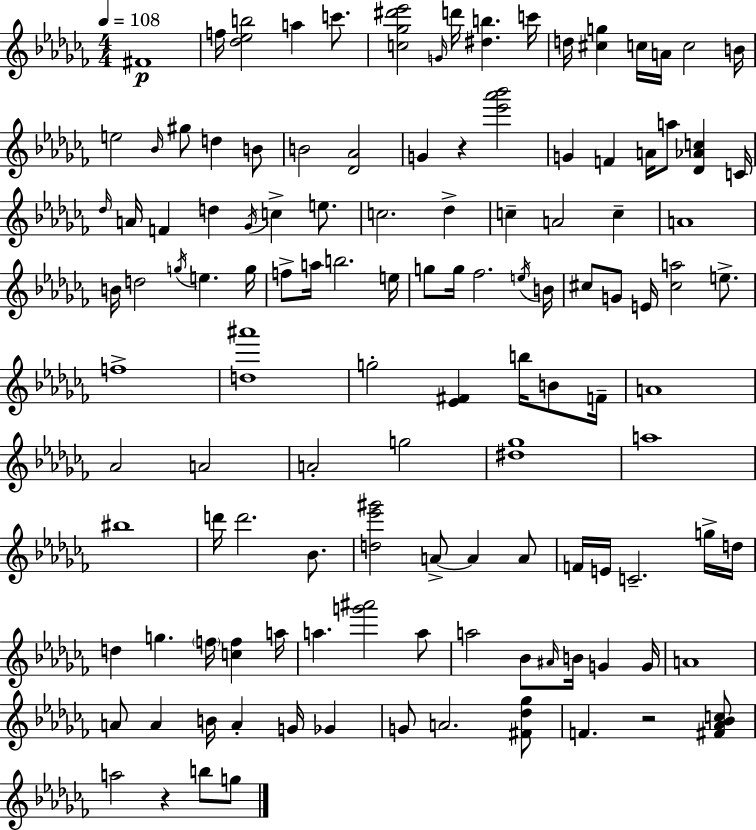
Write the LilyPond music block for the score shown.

{
  \clef treble
  \numericTimeSignature
  \time 4/4
  \key aes \minor
  \tempo 4 = 108
  fis'1\p | f''16 <des'' ees'' b''>2 a''4 c'''8. | <c'' ges'' dis''' ees'''>2 \grace { g'16 } d'''16 <dis'' b''>4. c'''16 | d''16 <cis'' g''>4 c''16 a'16 c''2 b'16 | \break e''2 \grace { bes'16 } gis''8 d''4 b'8 | b'2 <des' aes'>2 | g'4 r4 <ees''' aes''' bes'''>2 | g'4 f'4 a'16 a''8 <des' aes' c''>4 c'16 | \break \grace { des''16 } a'16 f'4 d''4 \acciaccatura { ges'16 } c''4-> e''8. | c''2. des''4-> | c''4-- a'2 c''4-- | a'1 | \break b'16 d''2 \acciaccatura { g''16 } e''4. g''16 | f''8-> a''16 b''2. e''16 | g''8 g''16 fes''2. \acciaccatura { e''16 } b'16 | cis''8 g'8 e'16 <cis'' a''>2 e''8.-> | \break f''1-> | <d'' ais'''>1 | g''2-. <ees' fis'>4 b''16 b'8 f'16-- | a'1 | \break aes'2 a'2 | a'2-. g''2 | <dis'' ges''>1 | a''1 | \break bis''1 | d'''16 d'''2. bes'8. | <d'' ees''' gis'''>2 a'8->~ a'4 a'8 | f'16 e'16 c'2.-- g''16-> d''16 | \break d''4 g''4. \parenthesize f''16 <c'' f''>4 a''16 | a''4. <g''' ais'''>2 a''8 | a''2 bes'8 \grace { ais'16 } b'16 g'4 g'16 | a'1 | \break a'8 a'4 b'16 a'4-. g'16 ges'4 | g'8 a'2. <fis' des'' ges''>8 | f'4. r2 <fis' aes' bes' c''>8 | a''2 r4 b''8 g''8 | \break \bar "|."
}